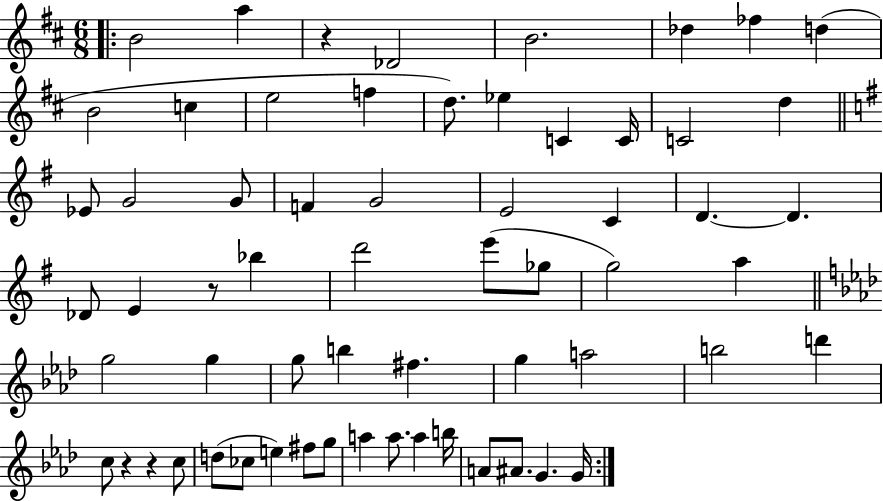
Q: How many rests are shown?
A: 4